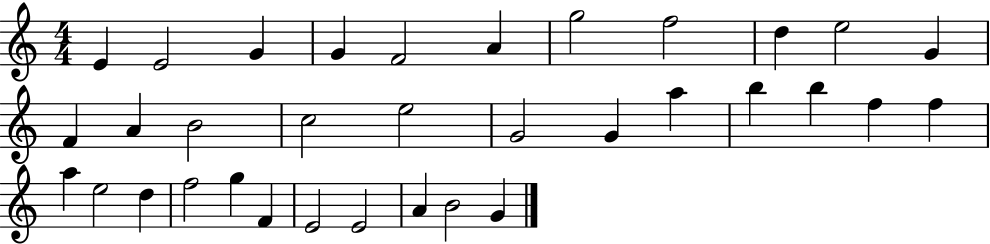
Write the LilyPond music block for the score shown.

{
  \clef treble
  \numericTimeSignature
  \time 4/4
  \key c \major
  e'4 e'2 g'4 | g'4 f'2 a'4 | g''2 f''2 | d''4 e''2 g'4 | \break f'4 a'4 b'2 | c''2 e''2 | g'2 g'4 a''4 | b''4 b''4 f''4 f''4 | \break a''4 e''2 d''4 | f''2 g''4 f'4 | e'2 e'2 | a'4 b'2 g'4 | \break \bar "|."
}